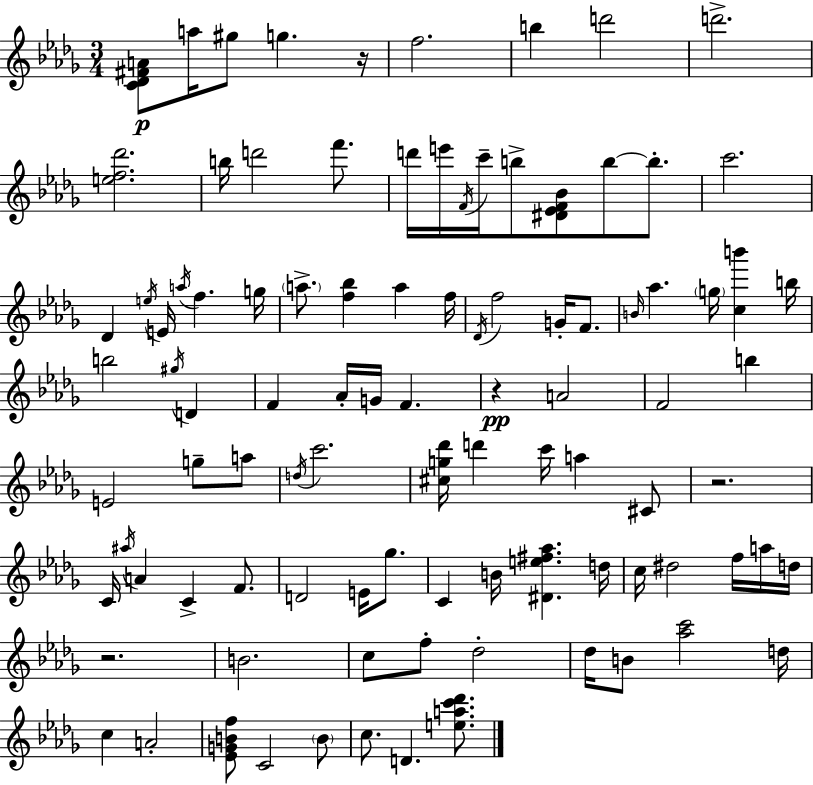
[C4,Db4,F#4,A4]/e A5/s G#5/e G5/q. R/s F5/h. B5/q D6/h D6/h. [E5,F5,Db6]/h. B5/s D6/h F6/e. D6/s E6/s {F4/s} C6/s B5/e [D#4,Eb4,F4,Bb4]/e B5/e B5/e. C6/h. Db4/q {E5/s} E4/s {A5/s} F5/q. G5/s A5/e. [F5,Bb5]/q A5/q F5/s {Db4/s} F5/h G4/s F4/e. {B4/s} Ab5/q. G5/s [C5,B6]/q B5/s B5/h {G#5/s} D4/q F4/q Ab4/s G4/s F4/q. R/q A4/h F4/h B5/q E4/h G5/e A5/e {D5/s} C6/h. [C#5,G5,Db6]/s D6/q C6/s A5/q C#4/e R/h. C4/s {A#5/s} A4/q C4/q F4/e. D4/h E4/s Gb5/e. C4/q B4/s [D#4,E5,F#5,Ab5]/q. D5/s C5/s D#5/h F5/s A5/s D5/s R/h. B4/h. C5/e F5/e Db5/h Db5/s B4/e [Ab5,C6]/h D5/s C5/q A4/h [Eb4,G4,B4,F5]/e C4/h B4/e C5/e. D4/q. [E5,A5,C6,Db6]/e.